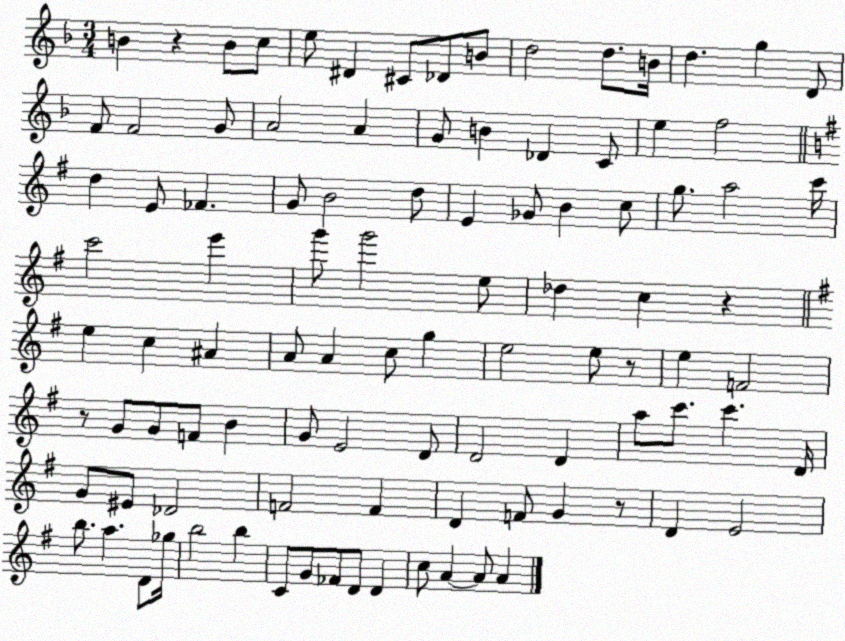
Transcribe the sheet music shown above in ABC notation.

X:1
T:
M:3/4
L:1/8
K:F
=B2 z2 =B c | e ^D2 ^C _D =B | d4 d3/2 =B/2 | d3 g2 D |
F F4 G | A4 A2 | G =B2 _D2 C | e2 f4 ||
K:G
d2 E _F3 | G B4 d | E2 _G B2 c | g3/2 a4 c'/2 |
c'4 e'2 | g' g'4 e | _d2 c2 z2 ||
K:G
e2 c2 ^A2 | A A2 c g2 | e4 e z | e2 =F4 |
z G G =F B2 | G E4 D | D4 D2 | a c'3/2 c'3 D/2 |
G ^E _D4 | =F4 =F2 | D2 =F G2 z | D2 E4 |
b3/2 a3 D _g/2 | b4 b2 | C G _F D D2 | c A2- A A2 |]